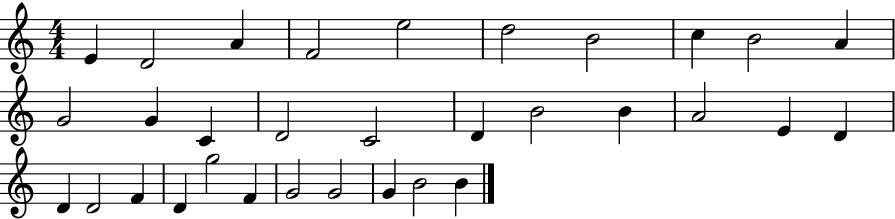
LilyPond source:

{
  \clef treble
  \numericTimeSignature
  \time 4/4
  \key c \major
  e'4 d'2 a'4 | f'2 e''2 | d''2 b'2 | c''4 b'2 a'4 | \break g'2 g'4 c'4 | d'2 c'2 | d'4 b'2 b'4 | a'2 e'4 d'4 | \break d'4 d'2 f'4 | d'4 g''2 f'4 | g'2 g'2 | g'4 b'2 b'4 | \break \bar "|."
}